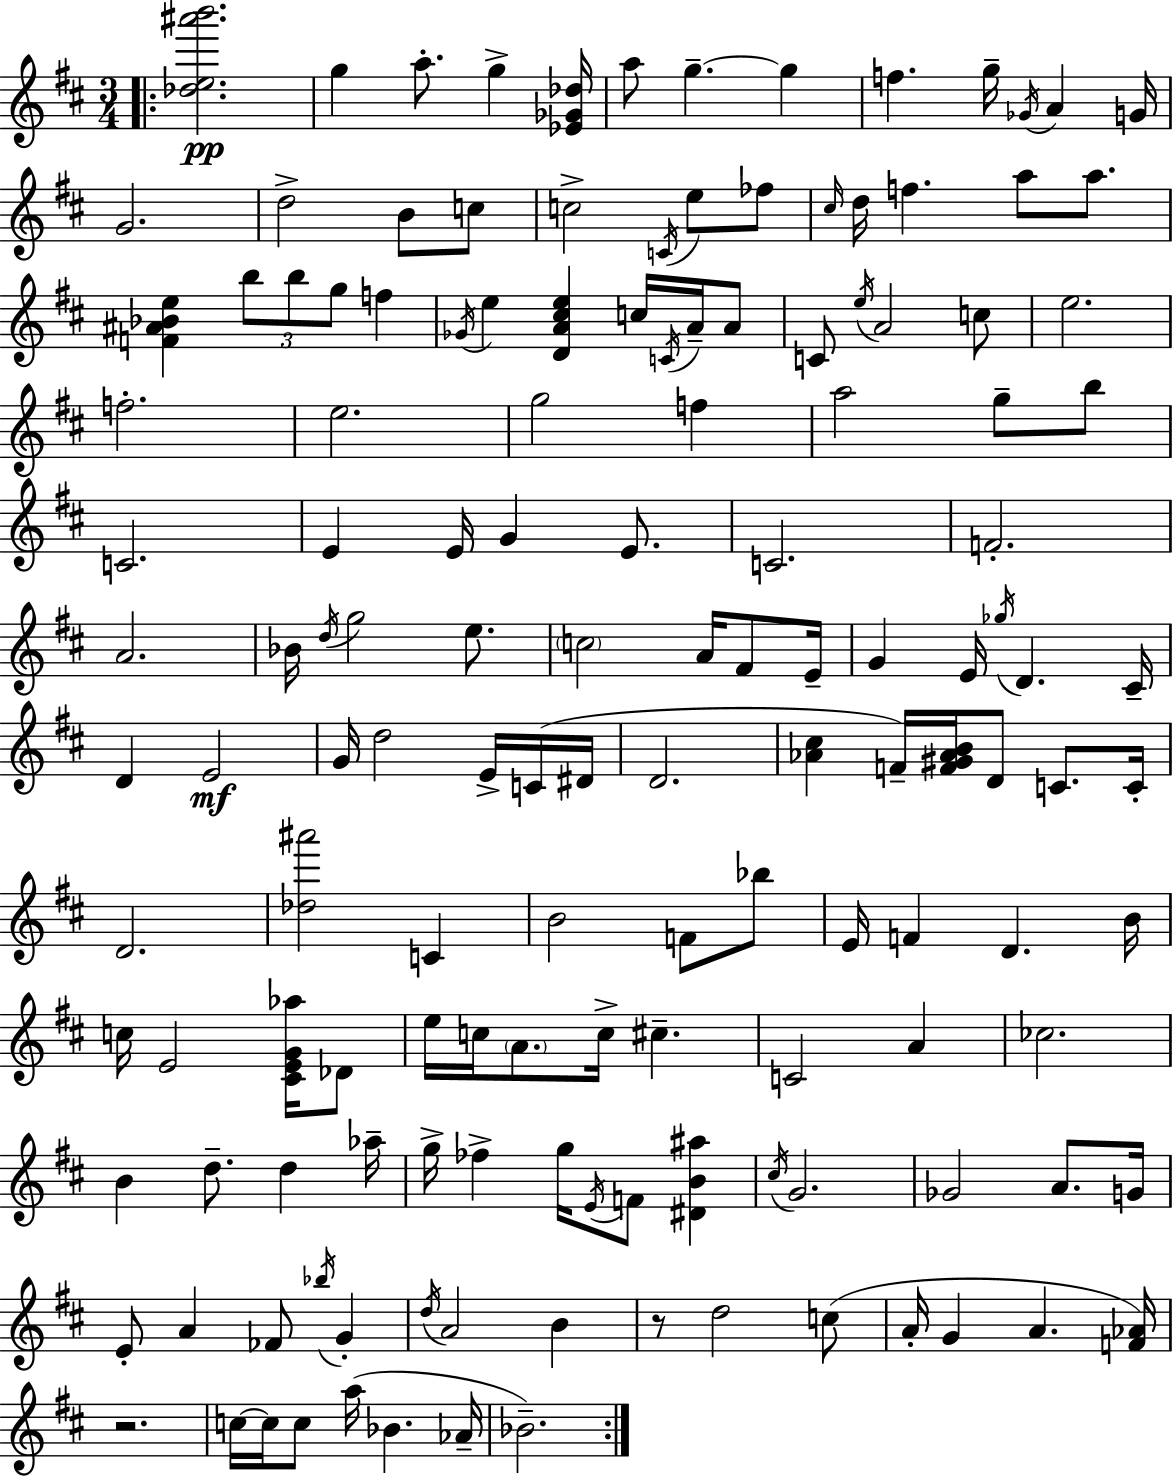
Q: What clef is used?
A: treble